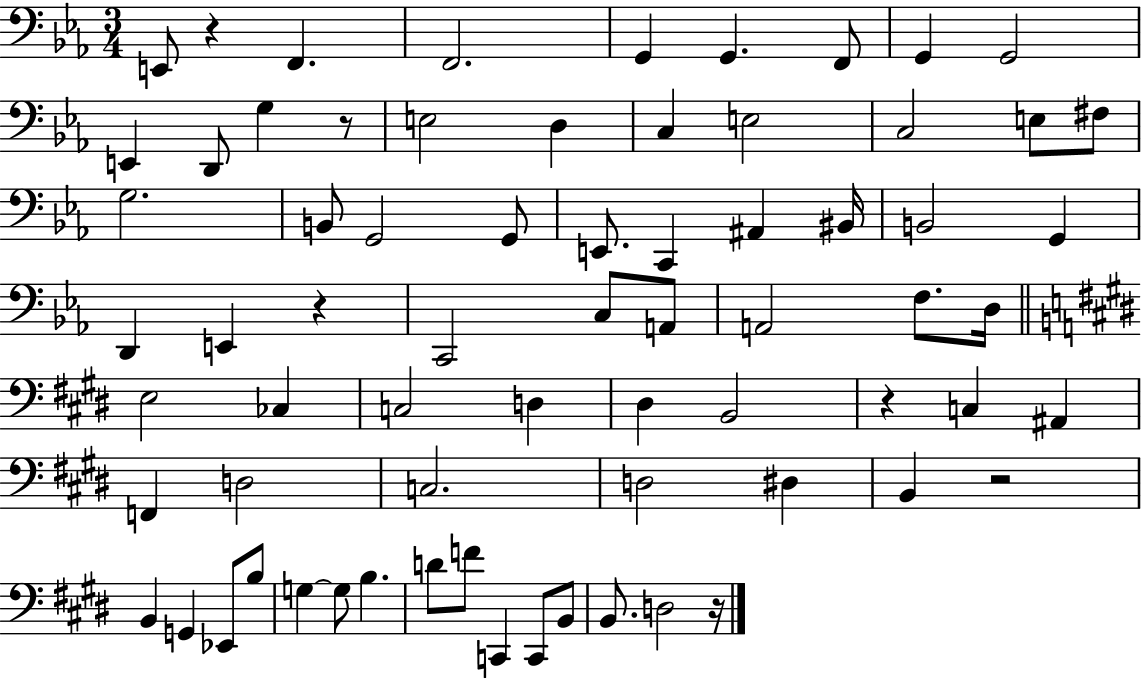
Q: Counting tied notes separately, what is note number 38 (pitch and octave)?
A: Cb3